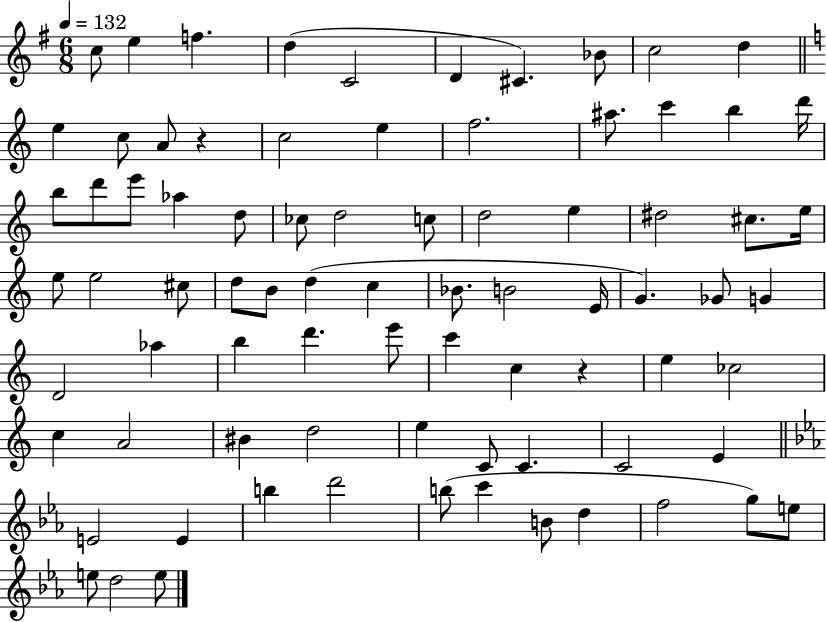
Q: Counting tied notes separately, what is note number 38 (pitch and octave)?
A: B4